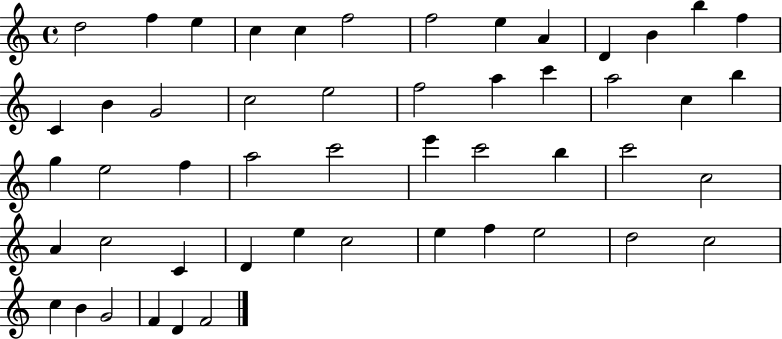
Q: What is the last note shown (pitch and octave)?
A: F4